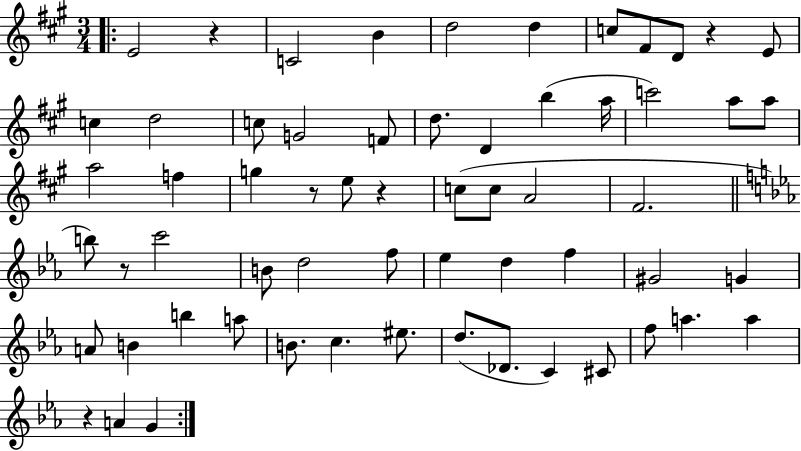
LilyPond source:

{
  \clef treble
  \numericTimeSignature
  \time 3/4
  \key a \major
  \repeat volta 2 { \bar ".|:" e'2 r4 | c'2 b'4 | d''2 d''4 | c''8 fis'8 d'8 r4 e'8 | \break c''4 d''2 | c''8 g'2 f'8 | d''8. d'4 b''4( a''16 | c'''2) a''8 a''8 | \break a''2 f''4 | g''4 r8 e''8 r4 | c''8( c''8 a'2 | fis'2. | \break \bar "||" \break \key c \minor b''8) r8 c'''2 | b'8 d''2 f''8 | ees''4 d''4 f''4 | gis'2 g'4 | \break a'8 b'4 b''4 a''8 | b'8. c''4. eis''8. | d''8.( des'8. c'4) cis'8 | f''8 a''4. a''4 | \break r4 a'4 g'4 | }
}